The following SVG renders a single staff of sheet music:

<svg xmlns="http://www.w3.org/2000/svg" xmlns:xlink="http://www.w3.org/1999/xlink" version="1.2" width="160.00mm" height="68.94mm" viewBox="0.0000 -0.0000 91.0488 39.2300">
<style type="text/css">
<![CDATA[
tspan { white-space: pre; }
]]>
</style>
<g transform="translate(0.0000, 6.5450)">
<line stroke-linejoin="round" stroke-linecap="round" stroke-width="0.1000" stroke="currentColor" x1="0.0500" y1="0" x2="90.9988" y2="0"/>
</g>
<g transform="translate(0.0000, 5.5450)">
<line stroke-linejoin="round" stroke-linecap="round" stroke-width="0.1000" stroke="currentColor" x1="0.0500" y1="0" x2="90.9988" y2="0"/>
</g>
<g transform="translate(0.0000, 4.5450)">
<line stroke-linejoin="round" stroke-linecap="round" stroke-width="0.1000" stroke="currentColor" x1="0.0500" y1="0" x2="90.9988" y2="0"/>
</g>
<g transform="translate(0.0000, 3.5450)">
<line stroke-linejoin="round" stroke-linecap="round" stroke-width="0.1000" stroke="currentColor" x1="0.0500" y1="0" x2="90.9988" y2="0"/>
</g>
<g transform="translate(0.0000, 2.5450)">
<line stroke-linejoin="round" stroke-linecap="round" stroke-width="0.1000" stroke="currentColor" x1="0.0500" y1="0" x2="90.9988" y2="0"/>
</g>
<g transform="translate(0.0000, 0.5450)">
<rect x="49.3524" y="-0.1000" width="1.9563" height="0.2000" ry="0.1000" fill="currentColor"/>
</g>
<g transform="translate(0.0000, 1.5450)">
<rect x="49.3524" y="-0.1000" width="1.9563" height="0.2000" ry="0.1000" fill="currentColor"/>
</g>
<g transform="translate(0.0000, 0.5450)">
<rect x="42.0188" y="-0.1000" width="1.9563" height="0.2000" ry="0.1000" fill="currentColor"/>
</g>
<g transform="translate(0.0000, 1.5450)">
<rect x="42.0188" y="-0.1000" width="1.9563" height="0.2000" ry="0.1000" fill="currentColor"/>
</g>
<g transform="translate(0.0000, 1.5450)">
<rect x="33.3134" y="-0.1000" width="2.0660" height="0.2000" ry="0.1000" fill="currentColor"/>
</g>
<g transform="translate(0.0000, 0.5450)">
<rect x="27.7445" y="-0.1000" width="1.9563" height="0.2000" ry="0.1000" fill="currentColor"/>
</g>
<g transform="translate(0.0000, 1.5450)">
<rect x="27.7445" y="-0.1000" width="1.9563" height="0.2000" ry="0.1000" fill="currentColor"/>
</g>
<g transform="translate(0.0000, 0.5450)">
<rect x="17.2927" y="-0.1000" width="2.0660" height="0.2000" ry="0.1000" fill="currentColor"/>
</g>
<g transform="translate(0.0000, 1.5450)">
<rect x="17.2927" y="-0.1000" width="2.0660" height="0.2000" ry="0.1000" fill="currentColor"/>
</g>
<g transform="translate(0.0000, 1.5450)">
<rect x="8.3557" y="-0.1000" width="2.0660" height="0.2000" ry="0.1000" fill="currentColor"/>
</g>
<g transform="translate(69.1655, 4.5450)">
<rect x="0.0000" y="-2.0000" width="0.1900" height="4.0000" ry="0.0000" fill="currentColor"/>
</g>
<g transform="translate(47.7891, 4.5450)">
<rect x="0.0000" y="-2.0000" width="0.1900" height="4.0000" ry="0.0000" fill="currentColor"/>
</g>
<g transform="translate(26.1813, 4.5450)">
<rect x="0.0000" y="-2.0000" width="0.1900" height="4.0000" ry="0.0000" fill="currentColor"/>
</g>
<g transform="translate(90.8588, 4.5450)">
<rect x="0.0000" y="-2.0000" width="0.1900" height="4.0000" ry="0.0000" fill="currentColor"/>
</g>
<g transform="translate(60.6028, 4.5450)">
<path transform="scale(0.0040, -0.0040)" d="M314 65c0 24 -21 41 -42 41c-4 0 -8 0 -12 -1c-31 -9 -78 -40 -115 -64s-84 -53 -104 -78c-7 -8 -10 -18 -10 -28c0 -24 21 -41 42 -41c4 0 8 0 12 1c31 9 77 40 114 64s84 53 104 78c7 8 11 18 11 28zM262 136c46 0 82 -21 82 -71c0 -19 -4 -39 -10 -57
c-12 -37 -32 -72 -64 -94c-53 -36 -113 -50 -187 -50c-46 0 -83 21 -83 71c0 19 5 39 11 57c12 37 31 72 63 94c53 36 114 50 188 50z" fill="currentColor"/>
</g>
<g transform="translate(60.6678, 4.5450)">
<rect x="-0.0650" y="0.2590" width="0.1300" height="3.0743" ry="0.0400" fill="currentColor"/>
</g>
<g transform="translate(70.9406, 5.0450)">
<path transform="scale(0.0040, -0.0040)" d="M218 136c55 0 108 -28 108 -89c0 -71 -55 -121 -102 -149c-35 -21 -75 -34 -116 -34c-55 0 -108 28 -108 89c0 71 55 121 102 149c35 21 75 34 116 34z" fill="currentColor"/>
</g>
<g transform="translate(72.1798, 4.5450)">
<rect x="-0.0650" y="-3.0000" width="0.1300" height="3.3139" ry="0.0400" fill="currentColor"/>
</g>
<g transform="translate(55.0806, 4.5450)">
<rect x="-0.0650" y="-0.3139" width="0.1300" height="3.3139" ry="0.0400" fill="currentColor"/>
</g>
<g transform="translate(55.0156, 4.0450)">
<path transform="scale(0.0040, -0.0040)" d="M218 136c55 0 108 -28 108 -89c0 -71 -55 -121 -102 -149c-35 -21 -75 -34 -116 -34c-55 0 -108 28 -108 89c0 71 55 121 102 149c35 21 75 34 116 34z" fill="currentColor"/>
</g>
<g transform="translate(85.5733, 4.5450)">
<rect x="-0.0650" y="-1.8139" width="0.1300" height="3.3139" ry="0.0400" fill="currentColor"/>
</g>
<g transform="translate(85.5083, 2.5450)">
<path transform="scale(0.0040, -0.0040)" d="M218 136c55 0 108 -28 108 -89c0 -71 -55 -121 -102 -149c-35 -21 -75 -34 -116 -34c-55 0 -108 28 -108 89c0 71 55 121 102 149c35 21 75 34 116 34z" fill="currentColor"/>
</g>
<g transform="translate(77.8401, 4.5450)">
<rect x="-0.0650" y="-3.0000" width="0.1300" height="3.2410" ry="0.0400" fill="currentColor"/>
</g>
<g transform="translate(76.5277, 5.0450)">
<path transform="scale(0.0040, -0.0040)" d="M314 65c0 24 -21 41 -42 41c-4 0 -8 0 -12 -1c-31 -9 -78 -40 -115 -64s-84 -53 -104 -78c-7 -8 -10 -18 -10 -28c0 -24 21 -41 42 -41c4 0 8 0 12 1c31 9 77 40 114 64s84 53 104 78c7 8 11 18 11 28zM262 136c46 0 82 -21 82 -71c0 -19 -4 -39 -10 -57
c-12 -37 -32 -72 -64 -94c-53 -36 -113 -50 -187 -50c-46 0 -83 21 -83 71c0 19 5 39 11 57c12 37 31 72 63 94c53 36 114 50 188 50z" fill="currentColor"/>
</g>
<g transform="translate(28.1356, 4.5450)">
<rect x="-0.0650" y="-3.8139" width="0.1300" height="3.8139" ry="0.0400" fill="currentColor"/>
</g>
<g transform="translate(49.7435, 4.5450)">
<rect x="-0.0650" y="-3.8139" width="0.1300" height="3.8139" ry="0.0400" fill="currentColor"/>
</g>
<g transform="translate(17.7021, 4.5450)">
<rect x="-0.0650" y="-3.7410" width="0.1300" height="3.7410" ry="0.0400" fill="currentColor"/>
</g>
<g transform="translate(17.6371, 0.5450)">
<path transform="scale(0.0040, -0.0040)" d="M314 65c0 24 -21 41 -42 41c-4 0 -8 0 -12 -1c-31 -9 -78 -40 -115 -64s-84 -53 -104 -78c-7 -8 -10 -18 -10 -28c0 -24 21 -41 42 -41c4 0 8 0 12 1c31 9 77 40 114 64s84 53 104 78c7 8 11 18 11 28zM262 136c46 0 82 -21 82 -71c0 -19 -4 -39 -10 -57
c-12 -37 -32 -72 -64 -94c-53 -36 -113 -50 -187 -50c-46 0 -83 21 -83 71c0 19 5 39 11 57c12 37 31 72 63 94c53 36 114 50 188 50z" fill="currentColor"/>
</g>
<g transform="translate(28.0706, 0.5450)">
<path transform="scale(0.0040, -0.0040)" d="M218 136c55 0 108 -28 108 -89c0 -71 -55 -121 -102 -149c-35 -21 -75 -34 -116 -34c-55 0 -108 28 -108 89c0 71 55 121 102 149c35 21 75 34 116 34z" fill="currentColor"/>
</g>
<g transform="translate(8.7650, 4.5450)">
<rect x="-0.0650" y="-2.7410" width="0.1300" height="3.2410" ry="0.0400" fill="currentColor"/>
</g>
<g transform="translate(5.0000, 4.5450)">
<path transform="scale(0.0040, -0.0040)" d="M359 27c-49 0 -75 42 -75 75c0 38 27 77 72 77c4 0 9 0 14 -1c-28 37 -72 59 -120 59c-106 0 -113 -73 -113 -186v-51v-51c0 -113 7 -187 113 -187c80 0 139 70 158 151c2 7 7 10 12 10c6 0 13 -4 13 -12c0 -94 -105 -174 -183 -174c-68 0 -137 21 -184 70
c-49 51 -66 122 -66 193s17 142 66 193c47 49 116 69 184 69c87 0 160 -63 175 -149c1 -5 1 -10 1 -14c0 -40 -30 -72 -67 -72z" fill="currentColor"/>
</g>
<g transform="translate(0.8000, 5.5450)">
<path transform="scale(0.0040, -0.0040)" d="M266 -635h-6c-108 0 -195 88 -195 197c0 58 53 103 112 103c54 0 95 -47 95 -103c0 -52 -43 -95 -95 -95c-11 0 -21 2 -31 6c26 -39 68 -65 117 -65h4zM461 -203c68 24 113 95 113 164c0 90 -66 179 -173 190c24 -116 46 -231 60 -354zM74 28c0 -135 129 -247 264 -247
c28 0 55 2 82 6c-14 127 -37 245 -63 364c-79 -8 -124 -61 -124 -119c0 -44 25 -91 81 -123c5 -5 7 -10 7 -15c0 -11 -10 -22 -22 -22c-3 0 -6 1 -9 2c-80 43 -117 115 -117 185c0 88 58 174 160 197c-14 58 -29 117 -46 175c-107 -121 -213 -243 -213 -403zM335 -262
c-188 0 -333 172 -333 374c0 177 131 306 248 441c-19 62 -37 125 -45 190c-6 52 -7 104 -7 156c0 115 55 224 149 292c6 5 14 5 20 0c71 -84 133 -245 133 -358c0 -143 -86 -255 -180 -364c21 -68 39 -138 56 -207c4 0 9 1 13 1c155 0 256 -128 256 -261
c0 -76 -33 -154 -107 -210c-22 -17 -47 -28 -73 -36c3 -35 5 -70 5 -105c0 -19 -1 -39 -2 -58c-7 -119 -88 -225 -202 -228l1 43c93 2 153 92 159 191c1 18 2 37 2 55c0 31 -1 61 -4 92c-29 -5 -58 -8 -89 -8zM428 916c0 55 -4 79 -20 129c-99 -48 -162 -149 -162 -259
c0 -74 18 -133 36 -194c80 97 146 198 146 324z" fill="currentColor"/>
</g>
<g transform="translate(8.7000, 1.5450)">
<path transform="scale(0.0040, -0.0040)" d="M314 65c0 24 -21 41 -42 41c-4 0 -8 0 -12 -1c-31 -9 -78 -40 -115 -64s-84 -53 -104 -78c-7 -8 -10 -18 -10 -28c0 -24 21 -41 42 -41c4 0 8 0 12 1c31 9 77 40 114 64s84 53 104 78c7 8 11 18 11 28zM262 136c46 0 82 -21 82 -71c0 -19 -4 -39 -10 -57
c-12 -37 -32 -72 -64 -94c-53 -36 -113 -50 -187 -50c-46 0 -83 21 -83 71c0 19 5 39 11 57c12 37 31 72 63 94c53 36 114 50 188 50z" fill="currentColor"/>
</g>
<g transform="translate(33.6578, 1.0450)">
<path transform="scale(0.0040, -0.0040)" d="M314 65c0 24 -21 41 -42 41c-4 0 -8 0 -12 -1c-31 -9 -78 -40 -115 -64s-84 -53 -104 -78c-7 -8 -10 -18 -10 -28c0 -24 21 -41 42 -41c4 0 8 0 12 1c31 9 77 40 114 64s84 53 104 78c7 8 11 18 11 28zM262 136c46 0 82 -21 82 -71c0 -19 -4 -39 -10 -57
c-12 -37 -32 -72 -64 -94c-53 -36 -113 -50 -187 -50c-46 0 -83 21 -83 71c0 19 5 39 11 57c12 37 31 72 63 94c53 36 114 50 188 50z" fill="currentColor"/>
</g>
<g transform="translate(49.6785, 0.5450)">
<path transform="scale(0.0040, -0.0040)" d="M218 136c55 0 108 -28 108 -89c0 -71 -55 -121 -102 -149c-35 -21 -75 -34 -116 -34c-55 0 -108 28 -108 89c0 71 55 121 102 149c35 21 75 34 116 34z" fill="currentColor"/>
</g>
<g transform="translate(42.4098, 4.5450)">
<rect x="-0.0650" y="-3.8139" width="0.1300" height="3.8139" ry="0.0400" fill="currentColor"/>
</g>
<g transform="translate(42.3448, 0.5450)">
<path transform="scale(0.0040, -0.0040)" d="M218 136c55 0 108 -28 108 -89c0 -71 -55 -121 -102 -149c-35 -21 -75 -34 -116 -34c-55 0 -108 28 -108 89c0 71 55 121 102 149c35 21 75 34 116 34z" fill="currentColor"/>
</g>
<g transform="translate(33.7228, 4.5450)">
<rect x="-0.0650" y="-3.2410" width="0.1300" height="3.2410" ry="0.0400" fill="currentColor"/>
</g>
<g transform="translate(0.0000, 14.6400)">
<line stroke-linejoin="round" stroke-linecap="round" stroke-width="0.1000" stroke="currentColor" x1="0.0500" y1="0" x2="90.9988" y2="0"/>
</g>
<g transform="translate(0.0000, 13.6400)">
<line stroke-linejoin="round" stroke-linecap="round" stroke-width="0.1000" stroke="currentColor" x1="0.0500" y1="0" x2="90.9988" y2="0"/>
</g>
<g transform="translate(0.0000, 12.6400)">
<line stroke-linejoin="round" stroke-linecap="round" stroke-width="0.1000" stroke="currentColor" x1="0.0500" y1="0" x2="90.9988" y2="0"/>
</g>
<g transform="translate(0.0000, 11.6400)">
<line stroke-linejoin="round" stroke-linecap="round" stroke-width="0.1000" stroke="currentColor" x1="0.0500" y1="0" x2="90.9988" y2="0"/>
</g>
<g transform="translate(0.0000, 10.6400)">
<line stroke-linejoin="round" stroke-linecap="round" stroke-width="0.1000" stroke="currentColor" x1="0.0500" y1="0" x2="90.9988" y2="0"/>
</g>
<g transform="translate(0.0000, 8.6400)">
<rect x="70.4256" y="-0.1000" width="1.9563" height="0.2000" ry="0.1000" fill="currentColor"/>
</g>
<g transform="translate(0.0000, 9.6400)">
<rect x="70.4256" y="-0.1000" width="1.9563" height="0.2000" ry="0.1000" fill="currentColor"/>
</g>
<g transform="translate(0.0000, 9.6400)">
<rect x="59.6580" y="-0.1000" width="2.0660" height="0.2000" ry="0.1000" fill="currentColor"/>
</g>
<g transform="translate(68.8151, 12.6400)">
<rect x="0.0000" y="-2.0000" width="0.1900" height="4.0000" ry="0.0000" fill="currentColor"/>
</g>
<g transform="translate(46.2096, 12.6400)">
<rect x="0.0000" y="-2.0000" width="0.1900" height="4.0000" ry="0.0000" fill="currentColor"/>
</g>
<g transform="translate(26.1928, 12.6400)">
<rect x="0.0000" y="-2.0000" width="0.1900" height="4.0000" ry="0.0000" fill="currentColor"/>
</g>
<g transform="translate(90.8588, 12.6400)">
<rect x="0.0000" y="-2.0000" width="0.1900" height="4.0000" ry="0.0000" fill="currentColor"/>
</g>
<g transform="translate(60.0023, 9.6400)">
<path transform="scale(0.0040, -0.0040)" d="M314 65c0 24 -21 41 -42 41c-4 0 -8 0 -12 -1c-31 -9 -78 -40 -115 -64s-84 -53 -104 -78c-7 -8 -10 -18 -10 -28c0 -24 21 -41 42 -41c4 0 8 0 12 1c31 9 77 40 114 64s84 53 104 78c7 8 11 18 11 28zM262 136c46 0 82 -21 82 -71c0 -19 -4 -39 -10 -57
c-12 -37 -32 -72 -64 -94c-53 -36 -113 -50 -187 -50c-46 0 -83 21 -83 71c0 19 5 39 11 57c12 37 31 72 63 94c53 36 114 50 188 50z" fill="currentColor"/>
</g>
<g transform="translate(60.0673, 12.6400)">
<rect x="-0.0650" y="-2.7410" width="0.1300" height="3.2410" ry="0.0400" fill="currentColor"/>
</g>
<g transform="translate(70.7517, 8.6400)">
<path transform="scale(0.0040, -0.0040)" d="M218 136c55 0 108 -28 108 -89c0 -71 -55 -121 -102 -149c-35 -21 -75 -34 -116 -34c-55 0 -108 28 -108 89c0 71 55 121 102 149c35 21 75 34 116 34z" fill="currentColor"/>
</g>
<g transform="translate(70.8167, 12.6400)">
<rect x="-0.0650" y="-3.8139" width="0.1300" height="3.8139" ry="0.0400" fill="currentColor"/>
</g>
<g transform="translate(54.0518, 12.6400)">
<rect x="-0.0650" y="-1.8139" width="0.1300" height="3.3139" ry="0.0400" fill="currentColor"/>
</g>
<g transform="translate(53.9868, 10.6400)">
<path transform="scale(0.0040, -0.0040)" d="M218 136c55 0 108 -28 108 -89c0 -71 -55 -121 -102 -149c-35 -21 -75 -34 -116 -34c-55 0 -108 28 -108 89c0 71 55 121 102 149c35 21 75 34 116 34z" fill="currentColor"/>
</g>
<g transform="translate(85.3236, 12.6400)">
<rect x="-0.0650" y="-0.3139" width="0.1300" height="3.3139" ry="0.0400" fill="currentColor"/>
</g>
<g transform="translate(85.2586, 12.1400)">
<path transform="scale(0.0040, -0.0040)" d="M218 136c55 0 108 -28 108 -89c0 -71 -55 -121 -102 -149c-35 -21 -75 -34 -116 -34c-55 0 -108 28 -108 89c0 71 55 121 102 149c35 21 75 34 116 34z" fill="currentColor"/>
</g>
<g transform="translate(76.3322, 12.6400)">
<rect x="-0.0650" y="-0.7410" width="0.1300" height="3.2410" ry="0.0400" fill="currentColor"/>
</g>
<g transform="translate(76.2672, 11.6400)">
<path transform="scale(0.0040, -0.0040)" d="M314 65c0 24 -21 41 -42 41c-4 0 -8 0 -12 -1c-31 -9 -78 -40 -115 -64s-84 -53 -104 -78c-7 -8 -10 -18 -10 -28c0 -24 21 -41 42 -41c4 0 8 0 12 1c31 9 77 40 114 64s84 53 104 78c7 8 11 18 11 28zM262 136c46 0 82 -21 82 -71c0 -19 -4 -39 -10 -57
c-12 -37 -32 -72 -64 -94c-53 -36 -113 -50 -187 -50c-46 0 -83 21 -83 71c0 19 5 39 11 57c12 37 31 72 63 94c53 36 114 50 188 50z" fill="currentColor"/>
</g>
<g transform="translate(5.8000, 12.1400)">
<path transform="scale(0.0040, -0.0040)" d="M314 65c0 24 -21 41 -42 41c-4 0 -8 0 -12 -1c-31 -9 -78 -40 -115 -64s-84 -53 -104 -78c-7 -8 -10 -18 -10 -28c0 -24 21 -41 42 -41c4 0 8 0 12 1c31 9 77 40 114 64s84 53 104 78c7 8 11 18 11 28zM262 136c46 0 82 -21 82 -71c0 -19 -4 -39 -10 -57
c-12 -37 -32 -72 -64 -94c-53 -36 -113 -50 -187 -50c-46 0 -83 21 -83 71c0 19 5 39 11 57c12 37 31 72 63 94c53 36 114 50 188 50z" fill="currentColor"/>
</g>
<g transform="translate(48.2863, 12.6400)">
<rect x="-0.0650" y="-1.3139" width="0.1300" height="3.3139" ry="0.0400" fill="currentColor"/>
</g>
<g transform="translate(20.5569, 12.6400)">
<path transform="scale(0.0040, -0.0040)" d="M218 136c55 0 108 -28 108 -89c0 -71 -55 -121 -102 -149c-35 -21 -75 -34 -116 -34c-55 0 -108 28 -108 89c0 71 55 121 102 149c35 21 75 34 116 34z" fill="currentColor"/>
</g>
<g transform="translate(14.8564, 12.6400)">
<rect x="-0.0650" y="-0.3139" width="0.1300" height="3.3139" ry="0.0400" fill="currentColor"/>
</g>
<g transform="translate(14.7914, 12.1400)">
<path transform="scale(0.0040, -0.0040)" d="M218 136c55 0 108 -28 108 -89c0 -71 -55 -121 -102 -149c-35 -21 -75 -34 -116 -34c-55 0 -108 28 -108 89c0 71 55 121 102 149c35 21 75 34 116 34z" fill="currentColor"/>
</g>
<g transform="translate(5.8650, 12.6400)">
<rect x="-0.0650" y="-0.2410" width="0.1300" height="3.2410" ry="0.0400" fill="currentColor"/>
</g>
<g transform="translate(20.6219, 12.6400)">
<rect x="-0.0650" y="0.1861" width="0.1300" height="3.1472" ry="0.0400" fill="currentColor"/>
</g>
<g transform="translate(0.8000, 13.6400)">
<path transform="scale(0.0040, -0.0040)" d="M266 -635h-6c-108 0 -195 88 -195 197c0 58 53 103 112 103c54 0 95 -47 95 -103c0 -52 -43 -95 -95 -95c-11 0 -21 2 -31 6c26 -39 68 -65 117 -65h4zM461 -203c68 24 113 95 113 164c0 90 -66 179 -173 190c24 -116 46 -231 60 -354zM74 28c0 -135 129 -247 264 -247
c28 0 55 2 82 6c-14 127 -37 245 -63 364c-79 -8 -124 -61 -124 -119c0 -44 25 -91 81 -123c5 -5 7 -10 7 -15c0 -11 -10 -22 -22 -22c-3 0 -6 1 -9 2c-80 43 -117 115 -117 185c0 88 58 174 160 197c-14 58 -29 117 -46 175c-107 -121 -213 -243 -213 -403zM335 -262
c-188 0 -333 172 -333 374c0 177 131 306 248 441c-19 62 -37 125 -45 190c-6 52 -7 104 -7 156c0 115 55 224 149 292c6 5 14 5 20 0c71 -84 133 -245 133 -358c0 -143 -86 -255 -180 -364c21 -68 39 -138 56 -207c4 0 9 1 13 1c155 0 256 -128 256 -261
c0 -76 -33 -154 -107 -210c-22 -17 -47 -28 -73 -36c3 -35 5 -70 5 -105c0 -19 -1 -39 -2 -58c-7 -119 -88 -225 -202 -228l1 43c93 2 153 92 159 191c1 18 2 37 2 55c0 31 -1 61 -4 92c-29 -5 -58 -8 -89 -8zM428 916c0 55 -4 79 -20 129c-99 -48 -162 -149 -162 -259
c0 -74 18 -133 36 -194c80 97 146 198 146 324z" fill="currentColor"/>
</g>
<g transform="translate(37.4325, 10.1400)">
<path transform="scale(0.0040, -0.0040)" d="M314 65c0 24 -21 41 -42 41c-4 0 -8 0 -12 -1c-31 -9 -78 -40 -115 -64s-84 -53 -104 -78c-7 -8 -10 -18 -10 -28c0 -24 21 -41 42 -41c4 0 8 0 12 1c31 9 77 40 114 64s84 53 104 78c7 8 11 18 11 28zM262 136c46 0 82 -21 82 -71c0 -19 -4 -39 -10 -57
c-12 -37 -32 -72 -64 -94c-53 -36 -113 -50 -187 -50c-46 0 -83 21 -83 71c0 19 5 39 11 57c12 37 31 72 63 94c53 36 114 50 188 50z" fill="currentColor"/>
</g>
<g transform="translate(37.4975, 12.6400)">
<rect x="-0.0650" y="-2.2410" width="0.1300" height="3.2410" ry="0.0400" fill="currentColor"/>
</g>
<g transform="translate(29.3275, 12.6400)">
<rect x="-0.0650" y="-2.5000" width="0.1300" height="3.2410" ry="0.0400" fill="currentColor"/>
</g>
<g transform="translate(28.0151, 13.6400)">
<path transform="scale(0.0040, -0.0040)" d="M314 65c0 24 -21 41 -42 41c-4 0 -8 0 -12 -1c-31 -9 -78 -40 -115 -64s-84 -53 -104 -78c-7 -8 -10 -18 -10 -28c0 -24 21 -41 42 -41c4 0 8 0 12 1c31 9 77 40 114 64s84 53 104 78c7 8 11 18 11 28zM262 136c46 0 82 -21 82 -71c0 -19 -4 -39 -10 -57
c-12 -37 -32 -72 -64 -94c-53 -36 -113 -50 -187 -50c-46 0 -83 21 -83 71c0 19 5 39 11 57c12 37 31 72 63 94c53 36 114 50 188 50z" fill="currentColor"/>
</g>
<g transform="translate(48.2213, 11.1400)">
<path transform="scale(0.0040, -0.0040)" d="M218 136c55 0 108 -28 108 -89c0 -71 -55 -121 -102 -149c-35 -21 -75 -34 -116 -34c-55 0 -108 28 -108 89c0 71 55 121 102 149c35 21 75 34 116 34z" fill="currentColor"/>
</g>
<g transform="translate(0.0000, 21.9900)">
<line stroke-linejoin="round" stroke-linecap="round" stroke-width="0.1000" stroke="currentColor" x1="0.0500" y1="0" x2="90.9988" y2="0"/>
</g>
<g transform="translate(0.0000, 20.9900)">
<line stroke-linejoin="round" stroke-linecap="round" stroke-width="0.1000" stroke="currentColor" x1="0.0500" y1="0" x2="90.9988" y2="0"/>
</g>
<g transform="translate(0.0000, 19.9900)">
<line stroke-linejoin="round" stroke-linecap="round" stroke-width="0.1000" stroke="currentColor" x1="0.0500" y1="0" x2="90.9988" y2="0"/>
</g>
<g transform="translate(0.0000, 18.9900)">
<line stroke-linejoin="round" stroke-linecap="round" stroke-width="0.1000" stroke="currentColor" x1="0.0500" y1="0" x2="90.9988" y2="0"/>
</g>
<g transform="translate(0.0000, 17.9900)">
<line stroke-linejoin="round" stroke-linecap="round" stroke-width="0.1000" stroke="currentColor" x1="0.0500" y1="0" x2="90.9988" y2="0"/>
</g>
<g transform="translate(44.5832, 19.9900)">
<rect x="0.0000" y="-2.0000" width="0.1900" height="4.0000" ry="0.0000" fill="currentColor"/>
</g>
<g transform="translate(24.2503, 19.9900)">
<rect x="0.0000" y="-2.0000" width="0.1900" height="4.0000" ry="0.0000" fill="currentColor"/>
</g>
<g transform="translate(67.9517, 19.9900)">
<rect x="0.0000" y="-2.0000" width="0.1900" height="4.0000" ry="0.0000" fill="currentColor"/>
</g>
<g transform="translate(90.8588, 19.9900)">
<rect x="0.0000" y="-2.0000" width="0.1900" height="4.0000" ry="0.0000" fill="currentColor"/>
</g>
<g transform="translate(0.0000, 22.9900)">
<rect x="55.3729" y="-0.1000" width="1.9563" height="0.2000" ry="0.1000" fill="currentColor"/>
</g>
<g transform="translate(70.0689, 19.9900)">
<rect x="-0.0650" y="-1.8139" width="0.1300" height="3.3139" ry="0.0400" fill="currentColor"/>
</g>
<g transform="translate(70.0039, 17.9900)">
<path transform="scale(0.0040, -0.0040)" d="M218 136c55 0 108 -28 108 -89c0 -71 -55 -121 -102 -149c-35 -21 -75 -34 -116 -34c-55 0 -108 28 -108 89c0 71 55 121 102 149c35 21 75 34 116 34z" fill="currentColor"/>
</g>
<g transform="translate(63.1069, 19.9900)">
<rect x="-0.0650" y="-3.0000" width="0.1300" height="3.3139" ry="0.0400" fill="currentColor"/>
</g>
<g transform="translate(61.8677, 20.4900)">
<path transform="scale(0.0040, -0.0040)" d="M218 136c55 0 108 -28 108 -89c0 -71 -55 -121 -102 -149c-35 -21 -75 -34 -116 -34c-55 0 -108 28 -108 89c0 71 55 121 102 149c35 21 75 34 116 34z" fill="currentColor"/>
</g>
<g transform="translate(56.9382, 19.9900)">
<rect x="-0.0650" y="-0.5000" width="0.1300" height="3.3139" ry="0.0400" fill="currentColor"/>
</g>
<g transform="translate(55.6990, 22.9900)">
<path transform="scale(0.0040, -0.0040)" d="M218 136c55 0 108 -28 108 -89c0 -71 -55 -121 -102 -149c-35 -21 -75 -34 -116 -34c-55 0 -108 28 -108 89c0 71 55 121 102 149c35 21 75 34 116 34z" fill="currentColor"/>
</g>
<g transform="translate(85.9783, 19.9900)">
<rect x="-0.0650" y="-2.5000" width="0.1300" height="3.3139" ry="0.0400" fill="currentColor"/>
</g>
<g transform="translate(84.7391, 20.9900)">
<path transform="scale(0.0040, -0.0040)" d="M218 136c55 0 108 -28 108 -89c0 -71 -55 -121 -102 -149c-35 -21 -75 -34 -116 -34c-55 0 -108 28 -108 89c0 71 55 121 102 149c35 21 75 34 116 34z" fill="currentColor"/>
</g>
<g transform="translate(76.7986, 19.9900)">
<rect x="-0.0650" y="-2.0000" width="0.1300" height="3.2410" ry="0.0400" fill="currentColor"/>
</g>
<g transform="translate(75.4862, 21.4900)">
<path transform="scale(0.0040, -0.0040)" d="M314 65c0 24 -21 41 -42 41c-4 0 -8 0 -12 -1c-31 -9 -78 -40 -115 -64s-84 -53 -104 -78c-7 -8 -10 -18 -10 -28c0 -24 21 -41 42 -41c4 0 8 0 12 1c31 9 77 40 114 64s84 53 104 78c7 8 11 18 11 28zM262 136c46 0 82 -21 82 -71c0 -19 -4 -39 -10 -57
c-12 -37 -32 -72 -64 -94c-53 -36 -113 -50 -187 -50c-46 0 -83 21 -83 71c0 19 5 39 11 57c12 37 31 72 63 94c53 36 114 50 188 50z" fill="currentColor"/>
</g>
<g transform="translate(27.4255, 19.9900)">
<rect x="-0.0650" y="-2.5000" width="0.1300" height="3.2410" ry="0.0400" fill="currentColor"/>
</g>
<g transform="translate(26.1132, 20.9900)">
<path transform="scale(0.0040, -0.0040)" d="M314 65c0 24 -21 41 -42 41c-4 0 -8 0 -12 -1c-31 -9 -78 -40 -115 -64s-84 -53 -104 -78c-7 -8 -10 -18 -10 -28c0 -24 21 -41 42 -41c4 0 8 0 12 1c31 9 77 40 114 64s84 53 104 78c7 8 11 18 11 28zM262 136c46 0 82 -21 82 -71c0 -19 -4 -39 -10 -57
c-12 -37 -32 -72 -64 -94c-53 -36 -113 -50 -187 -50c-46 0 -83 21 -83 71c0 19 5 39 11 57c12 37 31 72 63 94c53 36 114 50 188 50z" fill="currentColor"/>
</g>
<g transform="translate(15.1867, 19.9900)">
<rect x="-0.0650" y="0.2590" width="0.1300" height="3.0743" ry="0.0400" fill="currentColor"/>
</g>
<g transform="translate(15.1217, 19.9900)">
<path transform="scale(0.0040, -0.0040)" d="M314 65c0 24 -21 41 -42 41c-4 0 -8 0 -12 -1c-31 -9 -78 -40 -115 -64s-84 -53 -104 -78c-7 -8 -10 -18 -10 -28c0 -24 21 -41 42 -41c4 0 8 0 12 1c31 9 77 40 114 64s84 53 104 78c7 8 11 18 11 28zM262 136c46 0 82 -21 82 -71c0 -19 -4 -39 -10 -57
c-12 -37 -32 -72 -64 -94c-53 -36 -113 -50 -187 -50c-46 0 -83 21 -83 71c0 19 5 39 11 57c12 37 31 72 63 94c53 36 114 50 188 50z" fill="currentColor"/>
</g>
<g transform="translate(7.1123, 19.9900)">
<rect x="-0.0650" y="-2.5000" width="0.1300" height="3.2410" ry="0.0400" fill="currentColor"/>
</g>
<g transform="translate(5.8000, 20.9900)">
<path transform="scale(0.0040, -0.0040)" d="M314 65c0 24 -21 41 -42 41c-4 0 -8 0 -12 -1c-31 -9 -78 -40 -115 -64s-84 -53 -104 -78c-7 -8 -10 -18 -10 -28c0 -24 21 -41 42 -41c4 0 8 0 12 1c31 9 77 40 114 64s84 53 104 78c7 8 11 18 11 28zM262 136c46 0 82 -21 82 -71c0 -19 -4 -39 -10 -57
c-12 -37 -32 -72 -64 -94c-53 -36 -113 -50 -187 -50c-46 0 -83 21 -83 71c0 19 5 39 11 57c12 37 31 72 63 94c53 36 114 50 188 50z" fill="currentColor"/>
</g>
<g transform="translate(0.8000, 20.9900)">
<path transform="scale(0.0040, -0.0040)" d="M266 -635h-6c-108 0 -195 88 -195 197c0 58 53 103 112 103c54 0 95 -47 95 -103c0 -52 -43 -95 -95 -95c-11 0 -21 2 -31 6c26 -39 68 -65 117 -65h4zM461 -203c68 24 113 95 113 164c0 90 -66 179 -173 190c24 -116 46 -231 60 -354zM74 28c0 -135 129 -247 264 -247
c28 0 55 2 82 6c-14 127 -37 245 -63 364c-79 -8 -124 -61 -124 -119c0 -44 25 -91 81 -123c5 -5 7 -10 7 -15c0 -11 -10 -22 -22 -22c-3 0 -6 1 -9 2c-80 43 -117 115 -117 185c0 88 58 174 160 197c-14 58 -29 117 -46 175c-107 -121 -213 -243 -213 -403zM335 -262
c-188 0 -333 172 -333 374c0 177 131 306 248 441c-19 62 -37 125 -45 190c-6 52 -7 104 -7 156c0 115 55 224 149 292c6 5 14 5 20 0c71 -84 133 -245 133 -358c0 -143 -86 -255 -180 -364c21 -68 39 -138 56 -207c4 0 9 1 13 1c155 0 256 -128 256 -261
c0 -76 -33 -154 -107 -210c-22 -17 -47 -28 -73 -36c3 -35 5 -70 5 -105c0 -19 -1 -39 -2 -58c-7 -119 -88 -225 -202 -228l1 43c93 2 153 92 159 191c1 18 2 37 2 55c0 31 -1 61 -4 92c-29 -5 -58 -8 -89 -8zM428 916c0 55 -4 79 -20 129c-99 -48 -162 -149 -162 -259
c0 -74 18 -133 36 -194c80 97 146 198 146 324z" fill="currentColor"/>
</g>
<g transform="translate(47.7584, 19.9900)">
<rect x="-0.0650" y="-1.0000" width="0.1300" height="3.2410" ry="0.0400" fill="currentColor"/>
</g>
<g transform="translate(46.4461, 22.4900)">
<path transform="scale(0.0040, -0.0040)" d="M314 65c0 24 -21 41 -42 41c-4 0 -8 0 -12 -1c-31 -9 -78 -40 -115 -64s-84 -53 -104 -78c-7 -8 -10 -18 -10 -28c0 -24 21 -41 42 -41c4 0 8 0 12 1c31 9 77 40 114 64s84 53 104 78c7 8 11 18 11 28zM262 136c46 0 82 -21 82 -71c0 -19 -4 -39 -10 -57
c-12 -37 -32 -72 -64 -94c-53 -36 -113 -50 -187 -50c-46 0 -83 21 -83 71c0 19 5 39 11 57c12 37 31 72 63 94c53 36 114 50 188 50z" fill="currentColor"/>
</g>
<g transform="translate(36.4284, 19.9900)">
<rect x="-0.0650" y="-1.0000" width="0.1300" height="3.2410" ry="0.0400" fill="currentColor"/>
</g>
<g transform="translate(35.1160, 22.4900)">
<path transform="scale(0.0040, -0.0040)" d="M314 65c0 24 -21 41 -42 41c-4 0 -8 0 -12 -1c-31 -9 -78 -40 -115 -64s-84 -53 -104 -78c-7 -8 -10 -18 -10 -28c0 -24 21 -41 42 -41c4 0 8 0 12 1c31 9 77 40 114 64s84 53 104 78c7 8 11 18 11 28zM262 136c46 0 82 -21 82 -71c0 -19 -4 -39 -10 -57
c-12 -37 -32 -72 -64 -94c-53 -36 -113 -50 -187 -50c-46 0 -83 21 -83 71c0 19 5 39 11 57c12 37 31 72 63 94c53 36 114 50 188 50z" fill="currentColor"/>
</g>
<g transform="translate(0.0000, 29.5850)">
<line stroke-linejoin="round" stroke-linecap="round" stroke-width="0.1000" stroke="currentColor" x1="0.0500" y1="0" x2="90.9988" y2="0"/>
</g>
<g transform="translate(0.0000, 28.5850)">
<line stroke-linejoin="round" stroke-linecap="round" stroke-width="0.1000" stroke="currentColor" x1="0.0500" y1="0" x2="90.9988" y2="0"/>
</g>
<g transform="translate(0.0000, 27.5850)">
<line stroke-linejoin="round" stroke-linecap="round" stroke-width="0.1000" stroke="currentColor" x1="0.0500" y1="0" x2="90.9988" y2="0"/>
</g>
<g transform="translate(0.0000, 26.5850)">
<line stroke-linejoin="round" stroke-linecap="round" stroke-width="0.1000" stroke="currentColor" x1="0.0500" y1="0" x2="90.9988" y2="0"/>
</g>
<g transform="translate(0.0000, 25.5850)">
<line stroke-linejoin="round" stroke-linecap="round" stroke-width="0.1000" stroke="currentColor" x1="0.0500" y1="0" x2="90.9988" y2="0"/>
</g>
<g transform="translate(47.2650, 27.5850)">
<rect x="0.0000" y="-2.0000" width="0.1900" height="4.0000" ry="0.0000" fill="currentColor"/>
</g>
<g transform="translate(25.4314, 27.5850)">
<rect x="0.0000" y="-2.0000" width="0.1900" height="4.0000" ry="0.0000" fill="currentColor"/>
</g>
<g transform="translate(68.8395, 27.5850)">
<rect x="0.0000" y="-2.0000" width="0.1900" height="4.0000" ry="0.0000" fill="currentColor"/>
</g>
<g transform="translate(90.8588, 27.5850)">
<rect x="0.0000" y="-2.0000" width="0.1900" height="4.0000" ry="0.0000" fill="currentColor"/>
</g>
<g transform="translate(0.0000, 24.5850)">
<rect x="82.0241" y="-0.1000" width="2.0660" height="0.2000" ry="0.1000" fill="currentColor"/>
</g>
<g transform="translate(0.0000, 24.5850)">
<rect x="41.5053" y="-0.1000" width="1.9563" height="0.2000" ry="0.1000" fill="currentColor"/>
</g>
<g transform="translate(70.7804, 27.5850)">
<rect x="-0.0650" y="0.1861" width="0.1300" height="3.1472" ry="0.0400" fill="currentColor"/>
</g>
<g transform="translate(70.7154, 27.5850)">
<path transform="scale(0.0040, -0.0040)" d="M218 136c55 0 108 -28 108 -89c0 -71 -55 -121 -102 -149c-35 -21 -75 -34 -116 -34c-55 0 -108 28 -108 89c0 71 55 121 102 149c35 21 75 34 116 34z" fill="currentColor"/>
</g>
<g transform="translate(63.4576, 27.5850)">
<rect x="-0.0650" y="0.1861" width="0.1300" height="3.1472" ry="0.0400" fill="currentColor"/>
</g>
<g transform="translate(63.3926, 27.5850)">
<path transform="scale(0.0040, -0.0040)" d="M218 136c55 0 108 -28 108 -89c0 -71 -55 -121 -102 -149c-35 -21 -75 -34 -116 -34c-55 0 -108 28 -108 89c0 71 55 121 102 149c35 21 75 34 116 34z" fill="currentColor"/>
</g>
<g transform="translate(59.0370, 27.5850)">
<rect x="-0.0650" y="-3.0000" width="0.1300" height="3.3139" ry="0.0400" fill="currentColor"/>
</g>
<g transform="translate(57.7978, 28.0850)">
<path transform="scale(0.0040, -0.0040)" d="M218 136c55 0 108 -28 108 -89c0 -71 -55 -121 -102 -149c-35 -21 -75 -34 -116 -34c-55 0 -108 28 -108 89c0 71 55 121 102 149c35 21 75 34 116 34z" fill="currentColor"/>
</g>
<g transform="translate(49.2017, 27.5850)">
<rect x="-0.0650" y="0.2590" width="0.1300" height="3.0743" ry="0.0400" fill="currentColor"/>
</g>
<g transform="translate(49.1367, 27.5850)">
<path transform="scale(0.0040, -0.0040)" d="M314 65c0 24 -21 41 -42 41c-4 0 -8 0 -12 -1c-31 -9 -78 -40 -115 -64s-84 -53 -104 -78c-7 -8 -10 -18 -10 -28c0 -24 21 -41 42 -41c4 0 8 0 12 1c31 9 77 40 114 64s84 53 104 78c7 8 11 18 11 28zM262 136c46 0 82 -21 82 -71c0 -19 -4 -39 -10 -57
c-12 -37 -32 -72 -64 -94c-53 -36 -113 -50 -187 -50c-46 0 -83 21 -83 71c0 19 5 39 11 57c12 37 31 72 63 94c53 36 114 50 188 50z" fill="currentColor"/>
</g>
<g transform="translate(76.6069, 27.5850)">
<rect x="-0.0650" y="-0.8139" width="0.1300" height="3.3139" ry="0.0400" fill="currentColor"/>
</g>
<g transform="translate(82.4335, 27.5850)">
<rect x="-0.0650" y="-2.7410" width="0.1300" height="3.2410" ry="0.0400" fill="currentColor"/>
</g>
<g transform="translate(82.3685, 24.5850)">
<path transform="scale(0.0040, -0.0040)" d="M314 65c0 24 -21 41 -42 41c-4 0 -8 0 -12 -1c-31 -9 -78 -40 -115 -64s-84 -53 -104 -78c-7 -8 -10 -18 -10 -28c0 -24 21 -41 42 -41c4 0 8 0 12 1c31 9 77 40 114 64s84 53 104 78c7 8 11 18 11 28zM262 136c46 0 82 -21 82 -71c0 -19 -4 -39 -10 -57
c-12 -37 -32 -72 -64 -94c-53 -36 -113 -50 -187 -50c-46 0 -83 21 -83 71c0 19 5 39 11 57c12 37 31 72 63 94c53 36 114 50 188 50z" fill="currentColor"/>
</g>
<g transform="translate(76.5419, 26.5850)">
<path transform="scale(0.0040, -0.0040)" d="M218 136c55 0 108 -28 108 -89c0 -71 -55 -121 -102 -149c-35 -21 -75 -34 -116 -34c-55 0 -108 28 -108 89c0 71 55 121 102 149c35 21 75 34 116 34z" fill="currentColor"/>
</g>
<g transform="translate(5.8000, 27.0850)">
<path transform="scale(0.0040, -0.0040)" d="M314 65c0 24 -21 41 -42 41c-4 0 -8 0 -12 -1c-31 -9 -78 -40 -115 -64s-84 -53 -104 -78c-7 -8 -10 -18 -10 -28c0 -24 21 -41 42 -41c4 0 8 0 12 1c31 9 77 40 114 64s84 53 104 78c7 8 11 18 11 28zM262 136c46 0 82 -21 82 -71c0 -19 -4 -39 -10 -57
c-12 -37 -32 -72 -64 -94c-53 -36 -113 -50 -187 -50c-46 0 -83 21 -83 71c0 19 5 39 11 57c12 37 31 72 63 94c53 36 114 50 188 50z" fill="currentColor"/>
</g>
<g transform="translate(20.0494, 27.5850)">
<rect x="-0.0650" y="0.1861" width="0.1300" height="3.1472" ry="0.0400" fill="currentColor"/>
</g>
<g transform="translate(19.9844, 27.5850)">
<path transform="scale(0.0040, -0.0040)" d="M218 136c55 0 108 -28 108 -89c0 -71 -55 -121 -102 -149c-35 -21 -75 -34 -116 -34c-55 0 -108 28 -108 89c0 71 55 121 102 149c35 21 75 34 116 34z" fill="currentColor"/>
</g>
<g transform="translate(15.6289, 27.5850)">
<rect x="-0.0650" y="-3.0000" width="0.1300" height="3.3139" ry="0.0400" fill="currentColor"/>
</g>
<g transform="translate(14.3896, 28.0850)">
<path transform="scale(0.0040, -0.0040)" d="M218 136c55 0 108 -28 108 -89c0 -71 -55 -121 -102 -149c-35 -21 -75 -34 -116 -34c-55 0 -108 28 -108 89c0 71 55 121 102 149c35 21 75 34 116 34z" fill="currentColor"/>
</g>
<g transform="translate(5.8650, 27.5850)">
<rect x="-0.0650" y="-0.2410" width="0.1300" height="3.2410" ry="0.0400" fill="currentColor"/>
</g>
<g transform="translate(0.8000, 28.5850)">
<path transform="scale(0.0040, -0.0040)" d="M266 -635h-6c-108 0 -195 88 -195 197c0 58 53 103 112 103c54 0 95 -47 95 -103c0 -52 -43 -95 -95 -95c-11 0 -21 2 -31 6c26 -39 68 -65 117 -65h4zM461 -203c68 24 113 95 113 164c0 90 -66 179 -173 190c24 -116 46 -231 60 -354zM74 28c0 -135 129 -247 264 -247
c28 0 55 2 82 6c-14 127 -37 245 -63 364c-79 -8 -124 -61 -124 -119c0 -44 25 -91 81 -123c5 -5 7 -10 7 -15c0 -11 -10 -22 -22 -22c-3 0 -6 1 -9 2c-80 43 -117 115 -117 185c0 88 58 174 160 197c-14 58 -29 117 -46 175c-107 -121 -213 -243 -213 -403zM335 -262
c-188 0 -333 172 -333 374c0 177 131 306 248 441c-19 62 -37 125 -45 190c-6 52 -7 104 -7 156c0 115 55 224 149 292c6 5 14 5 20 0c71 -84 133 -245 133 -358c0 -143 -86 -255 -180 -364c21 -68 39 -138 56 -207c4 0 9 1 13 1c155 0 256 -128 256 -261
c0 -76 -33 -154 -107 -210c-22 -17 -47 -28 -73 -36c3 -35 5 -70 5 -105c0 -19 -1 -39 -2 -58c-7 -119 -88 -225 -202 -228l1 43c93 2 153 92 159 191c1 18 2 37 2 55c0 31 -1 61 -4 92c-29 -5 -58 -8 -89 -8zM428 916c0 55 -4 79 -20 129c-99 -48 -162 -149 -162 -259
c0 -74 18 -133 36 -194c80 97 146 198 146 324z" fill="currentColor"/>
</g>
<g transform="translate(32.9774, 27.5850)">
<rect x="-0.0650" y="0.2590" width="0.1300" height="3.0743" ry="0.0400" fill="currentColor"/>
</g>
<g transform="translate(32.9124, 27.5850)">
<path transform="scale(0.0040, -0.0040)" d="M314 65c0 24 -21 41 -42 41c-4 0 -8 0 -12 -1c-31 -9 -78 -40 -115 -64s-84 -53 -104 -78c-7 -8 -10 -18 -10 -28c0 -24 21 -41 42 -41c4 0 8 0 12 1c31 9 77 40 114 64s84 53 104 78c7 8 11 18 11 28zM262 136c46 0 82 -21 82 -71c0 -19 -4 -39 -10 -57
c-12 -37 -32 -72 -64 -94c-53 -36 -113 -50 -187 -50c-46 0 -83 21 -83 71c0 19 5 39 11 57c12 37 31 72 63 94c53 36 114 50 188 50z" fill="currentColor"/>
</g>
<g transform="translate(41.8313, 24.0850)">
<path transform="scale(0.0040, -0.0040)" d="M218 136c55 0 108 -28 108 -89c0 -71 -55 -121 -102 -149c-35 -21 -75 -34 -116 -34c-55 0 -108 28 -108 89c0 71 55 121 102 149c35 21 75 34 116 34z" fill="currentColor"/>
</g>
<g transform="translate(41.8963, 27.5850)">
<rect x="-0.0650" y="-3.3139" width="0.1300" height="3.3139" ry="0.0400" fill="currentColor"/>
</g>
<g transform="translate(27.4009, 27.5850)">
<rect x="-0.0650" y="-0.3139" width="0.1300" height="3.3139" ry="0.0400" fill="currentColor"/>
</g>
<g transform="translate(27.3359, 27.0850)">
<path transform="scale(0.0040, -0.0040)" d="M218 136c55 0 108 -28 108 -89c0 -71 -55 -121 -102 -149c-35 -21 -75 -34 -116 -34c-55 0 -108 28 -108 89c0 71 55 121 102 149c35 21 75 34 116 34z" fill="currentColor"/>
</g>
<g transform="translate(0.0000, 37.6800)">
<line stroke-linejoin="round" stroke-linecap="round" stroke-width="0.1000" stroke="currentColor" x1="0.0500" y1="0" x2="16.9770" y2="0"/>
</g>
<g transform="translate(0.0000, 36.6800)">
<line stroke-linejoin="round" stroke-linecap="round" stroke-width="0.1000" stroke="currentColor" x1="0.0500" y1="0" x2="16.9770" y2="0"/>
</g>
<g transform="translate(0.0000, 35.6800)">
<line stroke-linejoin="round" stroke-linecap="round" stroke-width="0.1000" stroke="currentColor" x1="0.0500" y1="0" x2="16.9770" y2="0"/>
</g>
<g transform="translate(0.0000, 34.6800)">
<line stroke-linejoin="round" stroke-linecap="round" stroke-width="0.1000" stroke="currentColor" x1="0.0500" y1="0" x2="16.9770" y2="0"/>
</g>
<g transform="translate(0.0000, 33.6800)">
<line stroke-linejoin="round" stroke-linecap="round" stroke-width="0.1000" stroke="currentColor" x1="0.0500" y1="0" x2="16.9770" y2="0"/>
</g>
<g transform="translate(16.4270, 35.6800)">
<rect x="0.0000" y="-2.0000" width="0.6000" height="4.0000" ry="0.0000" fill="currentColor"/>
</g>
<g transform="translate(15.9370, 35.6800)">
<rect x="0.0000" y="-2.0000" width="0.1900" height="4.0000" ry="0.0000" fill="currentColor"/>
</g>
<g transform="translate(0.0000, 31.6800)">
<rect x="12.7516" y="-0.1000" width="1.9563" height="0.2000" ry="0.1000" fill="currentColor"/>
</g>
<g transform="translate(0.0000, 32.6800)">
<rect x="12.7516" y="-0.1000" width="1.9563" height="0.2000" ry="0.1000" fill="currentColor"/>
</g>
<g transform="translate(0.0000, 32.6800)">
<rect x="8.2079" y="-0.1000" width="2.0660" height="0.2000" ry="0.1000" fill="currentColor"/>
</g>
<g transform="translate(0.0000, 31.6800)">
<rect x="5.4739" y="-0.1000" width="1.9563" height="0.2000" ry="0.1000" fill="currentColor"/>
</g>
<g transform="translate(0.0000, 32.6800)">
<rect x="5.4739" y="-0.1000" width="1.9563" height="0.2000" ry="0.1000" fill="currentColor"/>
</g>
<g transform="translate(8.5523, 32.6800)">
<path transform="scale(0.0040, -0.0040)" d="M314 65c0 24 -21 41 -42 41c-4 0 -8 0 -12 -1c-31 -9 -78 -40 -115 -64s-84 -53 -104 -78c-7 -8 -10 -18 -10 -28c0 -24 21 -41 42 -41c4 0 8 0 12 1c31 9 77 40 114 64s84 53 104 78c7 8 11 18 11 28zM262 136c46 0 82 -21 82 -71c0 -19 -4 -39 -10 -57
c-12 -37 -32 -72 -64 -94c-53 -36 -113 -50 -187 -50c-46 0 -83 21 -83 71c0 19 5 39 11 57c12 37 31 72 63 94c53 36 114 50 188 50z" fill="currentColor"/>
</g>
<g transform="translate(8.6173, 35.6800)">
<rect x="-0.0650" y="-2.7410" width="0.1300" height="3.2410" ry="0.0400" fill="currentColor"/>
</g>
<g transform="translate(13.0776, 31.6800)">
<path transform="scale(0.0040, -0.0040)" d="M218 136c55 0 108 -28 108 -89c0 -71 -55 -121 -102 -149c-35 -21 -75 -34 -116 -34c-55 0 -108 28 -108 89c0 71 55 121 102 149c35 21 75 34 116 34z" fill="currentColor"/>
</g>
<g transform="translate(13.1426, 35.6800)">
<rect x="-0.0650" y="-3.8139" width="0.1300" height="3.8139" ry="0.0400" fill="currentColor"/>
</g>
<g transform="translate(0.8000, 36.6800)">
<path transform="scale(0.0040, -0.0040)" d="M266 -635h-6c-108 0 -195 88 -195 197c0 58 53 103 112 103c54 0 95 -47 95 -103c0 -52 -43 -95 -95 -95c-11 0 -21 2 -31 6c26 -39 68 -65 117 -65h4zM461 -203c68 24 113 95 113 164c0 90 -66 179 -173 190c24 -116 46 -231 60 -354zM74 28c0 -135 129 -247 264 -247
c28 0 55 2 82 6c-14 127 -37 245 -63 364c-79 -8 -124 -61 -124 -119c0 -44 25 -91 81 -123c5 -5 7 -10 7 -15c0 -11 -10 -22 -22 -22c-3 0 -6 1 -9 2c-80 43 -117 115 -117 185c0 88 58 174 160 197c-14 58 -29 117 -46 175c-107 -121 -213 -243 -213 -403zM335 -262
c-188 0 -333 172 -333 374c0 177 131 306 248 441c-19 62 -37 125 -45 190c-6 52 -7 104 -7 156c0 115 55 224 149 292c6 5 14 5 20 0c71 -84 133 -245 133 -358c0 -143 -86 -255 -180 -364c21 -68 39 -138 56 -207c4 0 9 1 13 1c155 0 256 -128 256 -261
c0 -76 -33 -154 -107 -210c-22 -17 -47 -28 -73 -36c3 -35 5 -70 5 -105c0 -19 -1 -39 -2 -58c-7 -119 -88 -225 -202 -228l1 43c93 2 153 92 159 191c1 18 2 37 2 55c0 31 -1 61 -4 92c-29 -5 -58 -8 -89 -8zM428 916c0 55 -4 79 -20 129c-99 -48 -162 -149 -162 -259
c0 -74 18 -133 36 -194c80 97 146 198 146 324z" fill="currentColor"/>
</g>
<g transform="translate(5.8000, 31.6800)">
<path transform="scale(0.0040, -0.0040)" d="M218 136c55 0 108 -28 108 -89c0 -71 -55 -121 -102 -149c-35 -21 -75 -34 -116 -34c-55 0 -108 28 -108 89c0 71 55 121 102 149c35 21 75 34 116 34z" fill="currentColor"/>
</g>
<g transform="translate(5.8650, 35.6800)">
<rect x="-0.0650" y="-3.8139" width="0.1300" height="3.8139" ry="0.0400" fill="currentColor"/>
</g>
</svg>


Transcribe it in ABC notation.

X:1
T:
M:C
L:1/8
K:C
a4 c'4 | c'2 b4 c'2 | c'2 c2 B4 | A2 A4 f2 |
c4 c2 B2 | G4 g4 | e2 f2 a4 | c'2 d4 c2 |
G4 B4 | G4 D4 | D4 C2 A2 | f2 F4 G2 |
c4 A2 B2 | c2 B4 b2 | B4 A2 B2 | B2 d2 a4 |
c'2 a4 c'2 |]